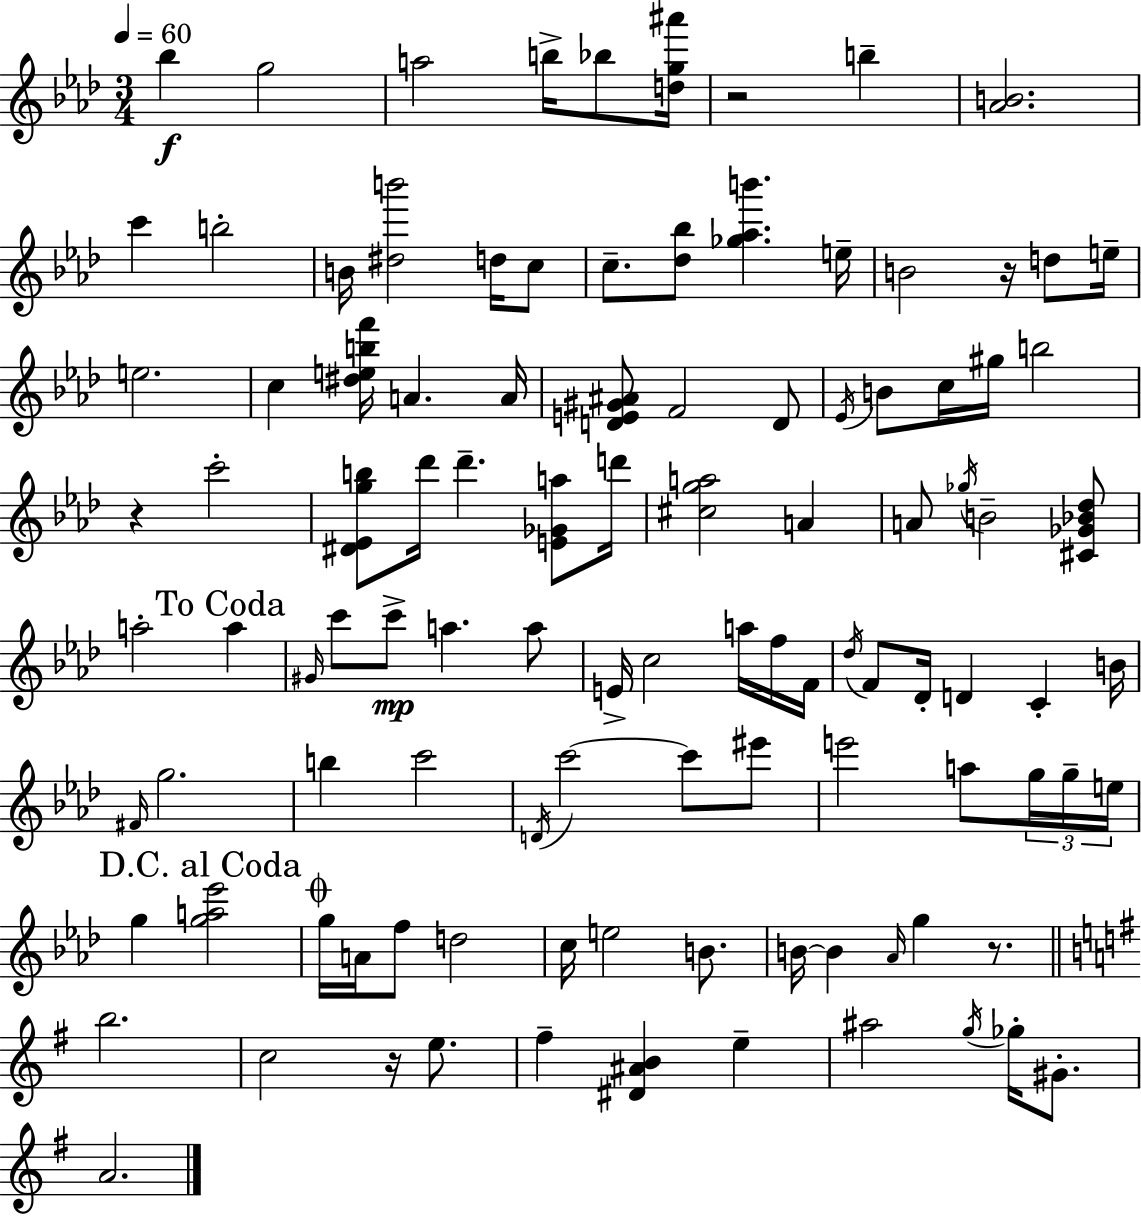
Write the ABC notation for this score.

X:1
T:
M:3/4
L:1/8
Q:1/4=60
K:Fm
!f!b2 g4 | =a4 !accent!=b/2 _b [=dg^a']/2 | z4 !tenuto!=b2 | [A=B]6 |
c'2 .=b4 | =B/2 [^d=b']4 =d/2 c | !tenuto!c3/2 [db] [_ga=b']3 !tenuto!=e/2 | =B4 z/2 =d !tenuto!=e/2 |
=e6 | c2 [^d=e=bf']/2 =A3 =A/2 | [=D=E^G^A] F4 =D | {/E/2} =B c/2 ^g/2 =b4 |
z2 .c'4 | [^DEg=b] _d'/2 !tenuto!_d'3 [=E_G=a] =d'/2 | [^cg=a]4 =A2 | =A {/_g/2} !tenuto!=B4 [^C_G_Bd] |
.=a4 =a2 "^To Coda"| {^G/2} c' !mp!!accent!c' =a3 =a | !accent!=E/2 c4 =a/2 f/2 F/2 | {/d/2} F .D/2 =D2 .C2 =B/2 |
{^F/2} g6 | =b2 c'4 | {/=D/2} c'4- c' ^e' | =e'4 =a (3g/2 !tenuto!g/2 =e/2 |
g2 [g=ae']4 "^D.C. al Coda"| !coda!g/2 =A/2 f =d4 | c/2 =e4 =B3/2 | =B/2- =B2 {A/2} g2 z3/2 ||
K:G
b6 | c4 z/2 e3/2 | !tenuto!f2 [^D^AB]2 !tenuto!e2 | ^a4 {/g/2} ._g/2 .^G3/2 |
A6 |]